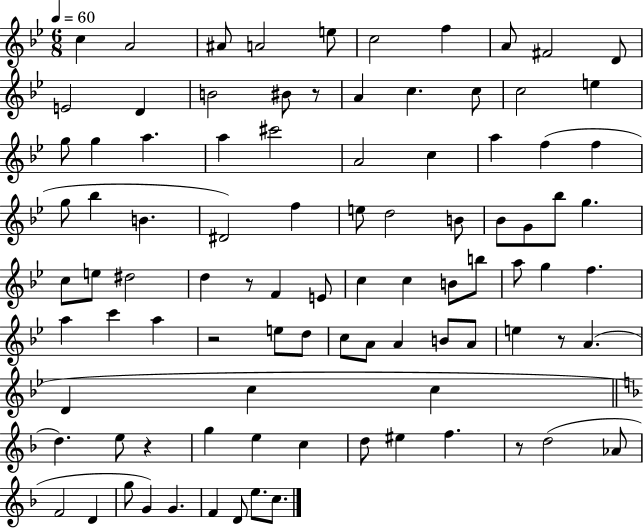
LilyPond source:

{
  \clef treble
  \numericTimeSignature
  \time 6/8
  \key bes \major
  \tempo 4 = 60
  c''4 a'2 | ais'8 a'2 e''8 | c''2 f''4 | a'8 fis'2 d'8 | \break e'2 d'4 | b'2 bis'8 r8 | a'4 c''4. c''8 | c''2 e''4 | \break g''8 g''4 a''4. | a''4 cis'''2 | a'2 c''4 | a''4 f''4( f''4 | \break g''8 bes''4 b'4. | dis'2) f''4 | e''8 d''2 b'8 | bes'8 g'8 bes''8 g''4. | \break c''8 e''8 dis''2 | d''4 r8 f'4 e'8 | c''4 c''4 b'8 b''8 | a''8 g''4 f''4. | \break a''4 c'''4 a''4 | r2 e''8 d''8 | c''8 a'8 a'4 b'8 a'8 | e''4 r8 a'4.( | \break d'4 c''4 c''4 | \bar "||" \break \key d \minor d''4.) e''8 r4 | g''4 e''4 c''4 | d''8 eis''4 f''4. | r8 d''2( aes'8 | \break f'2 d'4 | g''8 g'4) g'4. | f'4 d'8 e''8. c''8. | \bar "|."
}